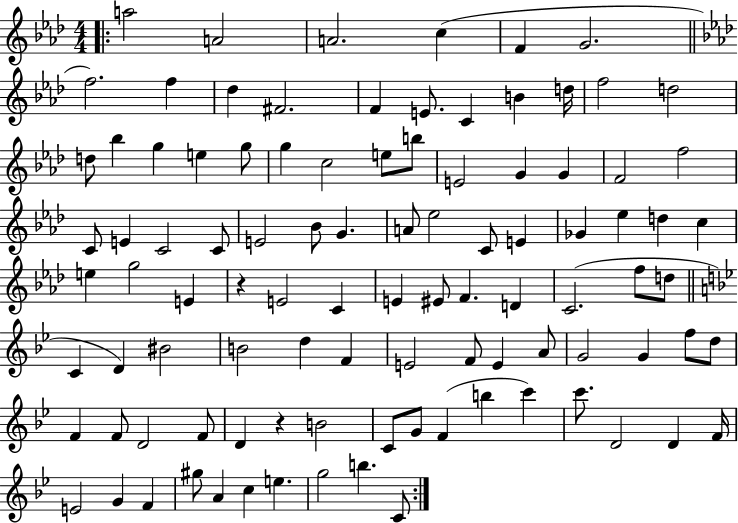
{
  \clef treble
  \numericTimeSignature
  \time 4/4
  \key aes \major
  \repeat volta 2 { \bar ".|:" a''2 a'2 | a'2. c''4( | f'4 g'2. | \bar "||" \break \key f \minor f''2.) f''4 | des''4 fis'2. | f'4 e'8. c'4 b'4 d''16 | f''2 d''2 | \break d''8 bes''4 g''4 e''4 g''8 | g''4 c''2 e''8 b''8 | e'2 g'4 g'4 | f'2 f''2 | \break c'8 e'4 c'2 c'8 | e'2 bes'8 g'4. | a'8 ees''2 c'8 e'4 | ges'4 ees''4 d''4 c''4 | \break e''4 g''2 e'4 | r4 e'2 c'4 | e'4 eis'8 f'4. d'4 | c'2.( f''8 d''8 | \break \bar "||" \break \key bes \major c'4 d'4) bis'2 | b'2 d''4 f'4 | e'2 f'8 e'4 a'8 | g'2 g'4 f''8 d''8 | \break f'4 f'8 d'2 f'8 | d'4 r4 b'2 | c'8 g'8 f'4( b''4 c'''4) | c'''8. d'2 d'4 f'16 | \break e'2 g'4 f'4 | gis''8 a'4 c''4 e''4. | g''2 b''4. c'8 | }
}